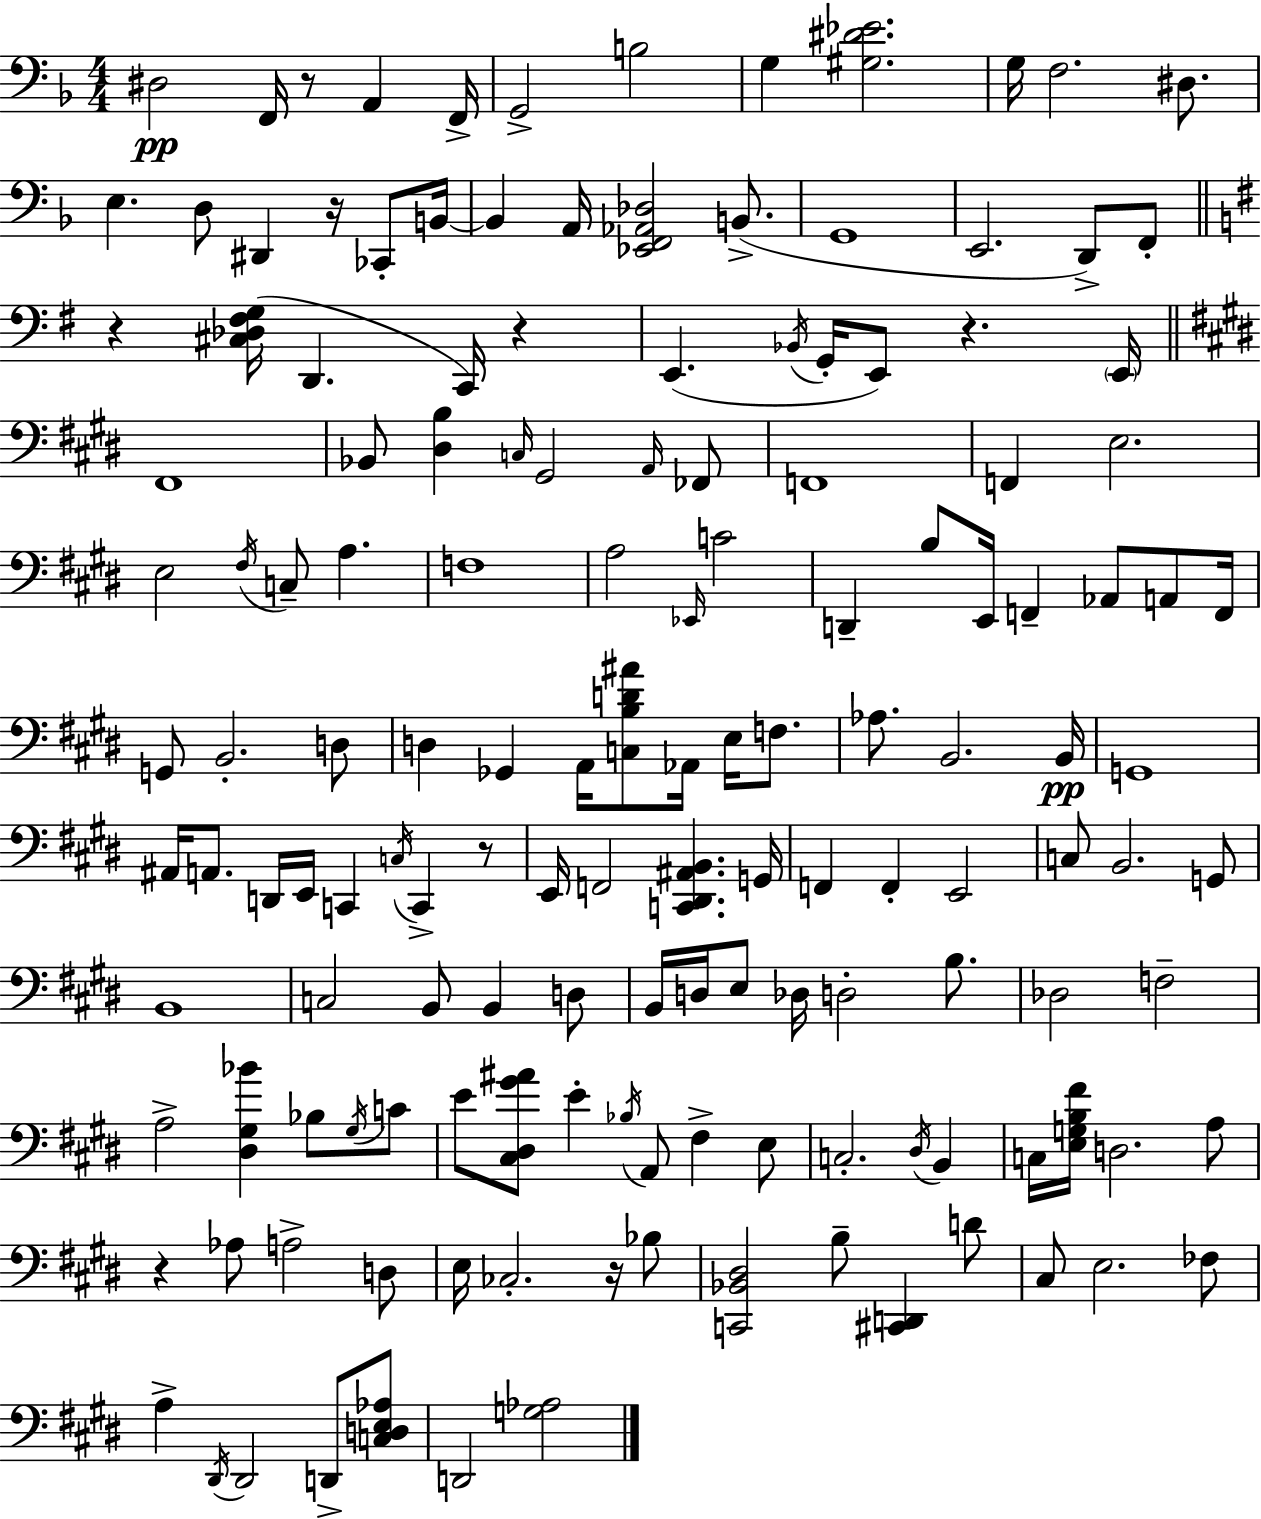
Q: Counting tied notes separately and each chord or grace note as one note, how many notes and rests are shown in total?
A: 148